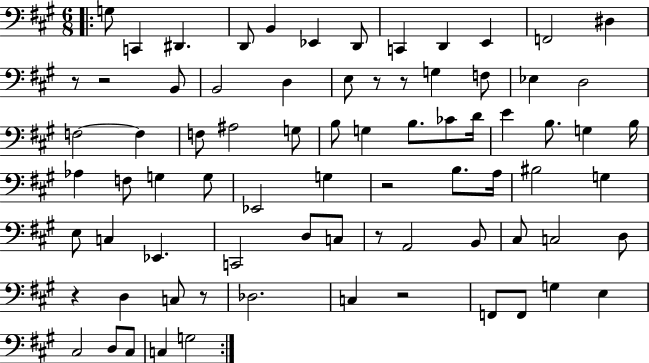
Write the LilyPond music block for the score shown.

{
  \clef bass
  \numericTimeSignature
  \time 6/8
  \key a \major
  \repeat volta 2 { \bar ".|:" g8 c,4 dis,4. | d,8 b,4 ees,4 d,8 | c,4 d,4 e,4 | f,2 dis4 | \break r8 r2 b,8 | b,2 d4 | e8 r8 r8 g4 f8 | ees4 d2 | \break f2~ f4 | f8 ais2 g8 | b8 g4 b8. ces'8 d'16 | e'4 b8. g4 b16 | \break aes4 f8 g4 g8 | ees,2 g4 | r2 b8. a16 | bis2 g4 | \break e8 c4 ees,4. | c,2 d8 c8 | r8 a,2 b,8 | cis8 c2 d8 | \break r4 d4 c8 r8 | des2. | c4 r2 | f,8 f,8 g4 e4 | \break cis2 d8 cis8 | c4 g2 | }
}